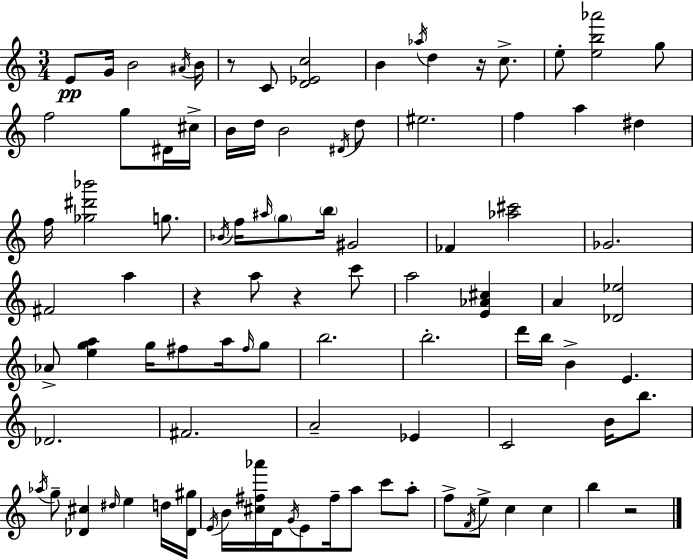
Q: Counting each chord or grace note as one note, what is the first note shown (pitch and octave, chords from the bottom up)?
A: E4